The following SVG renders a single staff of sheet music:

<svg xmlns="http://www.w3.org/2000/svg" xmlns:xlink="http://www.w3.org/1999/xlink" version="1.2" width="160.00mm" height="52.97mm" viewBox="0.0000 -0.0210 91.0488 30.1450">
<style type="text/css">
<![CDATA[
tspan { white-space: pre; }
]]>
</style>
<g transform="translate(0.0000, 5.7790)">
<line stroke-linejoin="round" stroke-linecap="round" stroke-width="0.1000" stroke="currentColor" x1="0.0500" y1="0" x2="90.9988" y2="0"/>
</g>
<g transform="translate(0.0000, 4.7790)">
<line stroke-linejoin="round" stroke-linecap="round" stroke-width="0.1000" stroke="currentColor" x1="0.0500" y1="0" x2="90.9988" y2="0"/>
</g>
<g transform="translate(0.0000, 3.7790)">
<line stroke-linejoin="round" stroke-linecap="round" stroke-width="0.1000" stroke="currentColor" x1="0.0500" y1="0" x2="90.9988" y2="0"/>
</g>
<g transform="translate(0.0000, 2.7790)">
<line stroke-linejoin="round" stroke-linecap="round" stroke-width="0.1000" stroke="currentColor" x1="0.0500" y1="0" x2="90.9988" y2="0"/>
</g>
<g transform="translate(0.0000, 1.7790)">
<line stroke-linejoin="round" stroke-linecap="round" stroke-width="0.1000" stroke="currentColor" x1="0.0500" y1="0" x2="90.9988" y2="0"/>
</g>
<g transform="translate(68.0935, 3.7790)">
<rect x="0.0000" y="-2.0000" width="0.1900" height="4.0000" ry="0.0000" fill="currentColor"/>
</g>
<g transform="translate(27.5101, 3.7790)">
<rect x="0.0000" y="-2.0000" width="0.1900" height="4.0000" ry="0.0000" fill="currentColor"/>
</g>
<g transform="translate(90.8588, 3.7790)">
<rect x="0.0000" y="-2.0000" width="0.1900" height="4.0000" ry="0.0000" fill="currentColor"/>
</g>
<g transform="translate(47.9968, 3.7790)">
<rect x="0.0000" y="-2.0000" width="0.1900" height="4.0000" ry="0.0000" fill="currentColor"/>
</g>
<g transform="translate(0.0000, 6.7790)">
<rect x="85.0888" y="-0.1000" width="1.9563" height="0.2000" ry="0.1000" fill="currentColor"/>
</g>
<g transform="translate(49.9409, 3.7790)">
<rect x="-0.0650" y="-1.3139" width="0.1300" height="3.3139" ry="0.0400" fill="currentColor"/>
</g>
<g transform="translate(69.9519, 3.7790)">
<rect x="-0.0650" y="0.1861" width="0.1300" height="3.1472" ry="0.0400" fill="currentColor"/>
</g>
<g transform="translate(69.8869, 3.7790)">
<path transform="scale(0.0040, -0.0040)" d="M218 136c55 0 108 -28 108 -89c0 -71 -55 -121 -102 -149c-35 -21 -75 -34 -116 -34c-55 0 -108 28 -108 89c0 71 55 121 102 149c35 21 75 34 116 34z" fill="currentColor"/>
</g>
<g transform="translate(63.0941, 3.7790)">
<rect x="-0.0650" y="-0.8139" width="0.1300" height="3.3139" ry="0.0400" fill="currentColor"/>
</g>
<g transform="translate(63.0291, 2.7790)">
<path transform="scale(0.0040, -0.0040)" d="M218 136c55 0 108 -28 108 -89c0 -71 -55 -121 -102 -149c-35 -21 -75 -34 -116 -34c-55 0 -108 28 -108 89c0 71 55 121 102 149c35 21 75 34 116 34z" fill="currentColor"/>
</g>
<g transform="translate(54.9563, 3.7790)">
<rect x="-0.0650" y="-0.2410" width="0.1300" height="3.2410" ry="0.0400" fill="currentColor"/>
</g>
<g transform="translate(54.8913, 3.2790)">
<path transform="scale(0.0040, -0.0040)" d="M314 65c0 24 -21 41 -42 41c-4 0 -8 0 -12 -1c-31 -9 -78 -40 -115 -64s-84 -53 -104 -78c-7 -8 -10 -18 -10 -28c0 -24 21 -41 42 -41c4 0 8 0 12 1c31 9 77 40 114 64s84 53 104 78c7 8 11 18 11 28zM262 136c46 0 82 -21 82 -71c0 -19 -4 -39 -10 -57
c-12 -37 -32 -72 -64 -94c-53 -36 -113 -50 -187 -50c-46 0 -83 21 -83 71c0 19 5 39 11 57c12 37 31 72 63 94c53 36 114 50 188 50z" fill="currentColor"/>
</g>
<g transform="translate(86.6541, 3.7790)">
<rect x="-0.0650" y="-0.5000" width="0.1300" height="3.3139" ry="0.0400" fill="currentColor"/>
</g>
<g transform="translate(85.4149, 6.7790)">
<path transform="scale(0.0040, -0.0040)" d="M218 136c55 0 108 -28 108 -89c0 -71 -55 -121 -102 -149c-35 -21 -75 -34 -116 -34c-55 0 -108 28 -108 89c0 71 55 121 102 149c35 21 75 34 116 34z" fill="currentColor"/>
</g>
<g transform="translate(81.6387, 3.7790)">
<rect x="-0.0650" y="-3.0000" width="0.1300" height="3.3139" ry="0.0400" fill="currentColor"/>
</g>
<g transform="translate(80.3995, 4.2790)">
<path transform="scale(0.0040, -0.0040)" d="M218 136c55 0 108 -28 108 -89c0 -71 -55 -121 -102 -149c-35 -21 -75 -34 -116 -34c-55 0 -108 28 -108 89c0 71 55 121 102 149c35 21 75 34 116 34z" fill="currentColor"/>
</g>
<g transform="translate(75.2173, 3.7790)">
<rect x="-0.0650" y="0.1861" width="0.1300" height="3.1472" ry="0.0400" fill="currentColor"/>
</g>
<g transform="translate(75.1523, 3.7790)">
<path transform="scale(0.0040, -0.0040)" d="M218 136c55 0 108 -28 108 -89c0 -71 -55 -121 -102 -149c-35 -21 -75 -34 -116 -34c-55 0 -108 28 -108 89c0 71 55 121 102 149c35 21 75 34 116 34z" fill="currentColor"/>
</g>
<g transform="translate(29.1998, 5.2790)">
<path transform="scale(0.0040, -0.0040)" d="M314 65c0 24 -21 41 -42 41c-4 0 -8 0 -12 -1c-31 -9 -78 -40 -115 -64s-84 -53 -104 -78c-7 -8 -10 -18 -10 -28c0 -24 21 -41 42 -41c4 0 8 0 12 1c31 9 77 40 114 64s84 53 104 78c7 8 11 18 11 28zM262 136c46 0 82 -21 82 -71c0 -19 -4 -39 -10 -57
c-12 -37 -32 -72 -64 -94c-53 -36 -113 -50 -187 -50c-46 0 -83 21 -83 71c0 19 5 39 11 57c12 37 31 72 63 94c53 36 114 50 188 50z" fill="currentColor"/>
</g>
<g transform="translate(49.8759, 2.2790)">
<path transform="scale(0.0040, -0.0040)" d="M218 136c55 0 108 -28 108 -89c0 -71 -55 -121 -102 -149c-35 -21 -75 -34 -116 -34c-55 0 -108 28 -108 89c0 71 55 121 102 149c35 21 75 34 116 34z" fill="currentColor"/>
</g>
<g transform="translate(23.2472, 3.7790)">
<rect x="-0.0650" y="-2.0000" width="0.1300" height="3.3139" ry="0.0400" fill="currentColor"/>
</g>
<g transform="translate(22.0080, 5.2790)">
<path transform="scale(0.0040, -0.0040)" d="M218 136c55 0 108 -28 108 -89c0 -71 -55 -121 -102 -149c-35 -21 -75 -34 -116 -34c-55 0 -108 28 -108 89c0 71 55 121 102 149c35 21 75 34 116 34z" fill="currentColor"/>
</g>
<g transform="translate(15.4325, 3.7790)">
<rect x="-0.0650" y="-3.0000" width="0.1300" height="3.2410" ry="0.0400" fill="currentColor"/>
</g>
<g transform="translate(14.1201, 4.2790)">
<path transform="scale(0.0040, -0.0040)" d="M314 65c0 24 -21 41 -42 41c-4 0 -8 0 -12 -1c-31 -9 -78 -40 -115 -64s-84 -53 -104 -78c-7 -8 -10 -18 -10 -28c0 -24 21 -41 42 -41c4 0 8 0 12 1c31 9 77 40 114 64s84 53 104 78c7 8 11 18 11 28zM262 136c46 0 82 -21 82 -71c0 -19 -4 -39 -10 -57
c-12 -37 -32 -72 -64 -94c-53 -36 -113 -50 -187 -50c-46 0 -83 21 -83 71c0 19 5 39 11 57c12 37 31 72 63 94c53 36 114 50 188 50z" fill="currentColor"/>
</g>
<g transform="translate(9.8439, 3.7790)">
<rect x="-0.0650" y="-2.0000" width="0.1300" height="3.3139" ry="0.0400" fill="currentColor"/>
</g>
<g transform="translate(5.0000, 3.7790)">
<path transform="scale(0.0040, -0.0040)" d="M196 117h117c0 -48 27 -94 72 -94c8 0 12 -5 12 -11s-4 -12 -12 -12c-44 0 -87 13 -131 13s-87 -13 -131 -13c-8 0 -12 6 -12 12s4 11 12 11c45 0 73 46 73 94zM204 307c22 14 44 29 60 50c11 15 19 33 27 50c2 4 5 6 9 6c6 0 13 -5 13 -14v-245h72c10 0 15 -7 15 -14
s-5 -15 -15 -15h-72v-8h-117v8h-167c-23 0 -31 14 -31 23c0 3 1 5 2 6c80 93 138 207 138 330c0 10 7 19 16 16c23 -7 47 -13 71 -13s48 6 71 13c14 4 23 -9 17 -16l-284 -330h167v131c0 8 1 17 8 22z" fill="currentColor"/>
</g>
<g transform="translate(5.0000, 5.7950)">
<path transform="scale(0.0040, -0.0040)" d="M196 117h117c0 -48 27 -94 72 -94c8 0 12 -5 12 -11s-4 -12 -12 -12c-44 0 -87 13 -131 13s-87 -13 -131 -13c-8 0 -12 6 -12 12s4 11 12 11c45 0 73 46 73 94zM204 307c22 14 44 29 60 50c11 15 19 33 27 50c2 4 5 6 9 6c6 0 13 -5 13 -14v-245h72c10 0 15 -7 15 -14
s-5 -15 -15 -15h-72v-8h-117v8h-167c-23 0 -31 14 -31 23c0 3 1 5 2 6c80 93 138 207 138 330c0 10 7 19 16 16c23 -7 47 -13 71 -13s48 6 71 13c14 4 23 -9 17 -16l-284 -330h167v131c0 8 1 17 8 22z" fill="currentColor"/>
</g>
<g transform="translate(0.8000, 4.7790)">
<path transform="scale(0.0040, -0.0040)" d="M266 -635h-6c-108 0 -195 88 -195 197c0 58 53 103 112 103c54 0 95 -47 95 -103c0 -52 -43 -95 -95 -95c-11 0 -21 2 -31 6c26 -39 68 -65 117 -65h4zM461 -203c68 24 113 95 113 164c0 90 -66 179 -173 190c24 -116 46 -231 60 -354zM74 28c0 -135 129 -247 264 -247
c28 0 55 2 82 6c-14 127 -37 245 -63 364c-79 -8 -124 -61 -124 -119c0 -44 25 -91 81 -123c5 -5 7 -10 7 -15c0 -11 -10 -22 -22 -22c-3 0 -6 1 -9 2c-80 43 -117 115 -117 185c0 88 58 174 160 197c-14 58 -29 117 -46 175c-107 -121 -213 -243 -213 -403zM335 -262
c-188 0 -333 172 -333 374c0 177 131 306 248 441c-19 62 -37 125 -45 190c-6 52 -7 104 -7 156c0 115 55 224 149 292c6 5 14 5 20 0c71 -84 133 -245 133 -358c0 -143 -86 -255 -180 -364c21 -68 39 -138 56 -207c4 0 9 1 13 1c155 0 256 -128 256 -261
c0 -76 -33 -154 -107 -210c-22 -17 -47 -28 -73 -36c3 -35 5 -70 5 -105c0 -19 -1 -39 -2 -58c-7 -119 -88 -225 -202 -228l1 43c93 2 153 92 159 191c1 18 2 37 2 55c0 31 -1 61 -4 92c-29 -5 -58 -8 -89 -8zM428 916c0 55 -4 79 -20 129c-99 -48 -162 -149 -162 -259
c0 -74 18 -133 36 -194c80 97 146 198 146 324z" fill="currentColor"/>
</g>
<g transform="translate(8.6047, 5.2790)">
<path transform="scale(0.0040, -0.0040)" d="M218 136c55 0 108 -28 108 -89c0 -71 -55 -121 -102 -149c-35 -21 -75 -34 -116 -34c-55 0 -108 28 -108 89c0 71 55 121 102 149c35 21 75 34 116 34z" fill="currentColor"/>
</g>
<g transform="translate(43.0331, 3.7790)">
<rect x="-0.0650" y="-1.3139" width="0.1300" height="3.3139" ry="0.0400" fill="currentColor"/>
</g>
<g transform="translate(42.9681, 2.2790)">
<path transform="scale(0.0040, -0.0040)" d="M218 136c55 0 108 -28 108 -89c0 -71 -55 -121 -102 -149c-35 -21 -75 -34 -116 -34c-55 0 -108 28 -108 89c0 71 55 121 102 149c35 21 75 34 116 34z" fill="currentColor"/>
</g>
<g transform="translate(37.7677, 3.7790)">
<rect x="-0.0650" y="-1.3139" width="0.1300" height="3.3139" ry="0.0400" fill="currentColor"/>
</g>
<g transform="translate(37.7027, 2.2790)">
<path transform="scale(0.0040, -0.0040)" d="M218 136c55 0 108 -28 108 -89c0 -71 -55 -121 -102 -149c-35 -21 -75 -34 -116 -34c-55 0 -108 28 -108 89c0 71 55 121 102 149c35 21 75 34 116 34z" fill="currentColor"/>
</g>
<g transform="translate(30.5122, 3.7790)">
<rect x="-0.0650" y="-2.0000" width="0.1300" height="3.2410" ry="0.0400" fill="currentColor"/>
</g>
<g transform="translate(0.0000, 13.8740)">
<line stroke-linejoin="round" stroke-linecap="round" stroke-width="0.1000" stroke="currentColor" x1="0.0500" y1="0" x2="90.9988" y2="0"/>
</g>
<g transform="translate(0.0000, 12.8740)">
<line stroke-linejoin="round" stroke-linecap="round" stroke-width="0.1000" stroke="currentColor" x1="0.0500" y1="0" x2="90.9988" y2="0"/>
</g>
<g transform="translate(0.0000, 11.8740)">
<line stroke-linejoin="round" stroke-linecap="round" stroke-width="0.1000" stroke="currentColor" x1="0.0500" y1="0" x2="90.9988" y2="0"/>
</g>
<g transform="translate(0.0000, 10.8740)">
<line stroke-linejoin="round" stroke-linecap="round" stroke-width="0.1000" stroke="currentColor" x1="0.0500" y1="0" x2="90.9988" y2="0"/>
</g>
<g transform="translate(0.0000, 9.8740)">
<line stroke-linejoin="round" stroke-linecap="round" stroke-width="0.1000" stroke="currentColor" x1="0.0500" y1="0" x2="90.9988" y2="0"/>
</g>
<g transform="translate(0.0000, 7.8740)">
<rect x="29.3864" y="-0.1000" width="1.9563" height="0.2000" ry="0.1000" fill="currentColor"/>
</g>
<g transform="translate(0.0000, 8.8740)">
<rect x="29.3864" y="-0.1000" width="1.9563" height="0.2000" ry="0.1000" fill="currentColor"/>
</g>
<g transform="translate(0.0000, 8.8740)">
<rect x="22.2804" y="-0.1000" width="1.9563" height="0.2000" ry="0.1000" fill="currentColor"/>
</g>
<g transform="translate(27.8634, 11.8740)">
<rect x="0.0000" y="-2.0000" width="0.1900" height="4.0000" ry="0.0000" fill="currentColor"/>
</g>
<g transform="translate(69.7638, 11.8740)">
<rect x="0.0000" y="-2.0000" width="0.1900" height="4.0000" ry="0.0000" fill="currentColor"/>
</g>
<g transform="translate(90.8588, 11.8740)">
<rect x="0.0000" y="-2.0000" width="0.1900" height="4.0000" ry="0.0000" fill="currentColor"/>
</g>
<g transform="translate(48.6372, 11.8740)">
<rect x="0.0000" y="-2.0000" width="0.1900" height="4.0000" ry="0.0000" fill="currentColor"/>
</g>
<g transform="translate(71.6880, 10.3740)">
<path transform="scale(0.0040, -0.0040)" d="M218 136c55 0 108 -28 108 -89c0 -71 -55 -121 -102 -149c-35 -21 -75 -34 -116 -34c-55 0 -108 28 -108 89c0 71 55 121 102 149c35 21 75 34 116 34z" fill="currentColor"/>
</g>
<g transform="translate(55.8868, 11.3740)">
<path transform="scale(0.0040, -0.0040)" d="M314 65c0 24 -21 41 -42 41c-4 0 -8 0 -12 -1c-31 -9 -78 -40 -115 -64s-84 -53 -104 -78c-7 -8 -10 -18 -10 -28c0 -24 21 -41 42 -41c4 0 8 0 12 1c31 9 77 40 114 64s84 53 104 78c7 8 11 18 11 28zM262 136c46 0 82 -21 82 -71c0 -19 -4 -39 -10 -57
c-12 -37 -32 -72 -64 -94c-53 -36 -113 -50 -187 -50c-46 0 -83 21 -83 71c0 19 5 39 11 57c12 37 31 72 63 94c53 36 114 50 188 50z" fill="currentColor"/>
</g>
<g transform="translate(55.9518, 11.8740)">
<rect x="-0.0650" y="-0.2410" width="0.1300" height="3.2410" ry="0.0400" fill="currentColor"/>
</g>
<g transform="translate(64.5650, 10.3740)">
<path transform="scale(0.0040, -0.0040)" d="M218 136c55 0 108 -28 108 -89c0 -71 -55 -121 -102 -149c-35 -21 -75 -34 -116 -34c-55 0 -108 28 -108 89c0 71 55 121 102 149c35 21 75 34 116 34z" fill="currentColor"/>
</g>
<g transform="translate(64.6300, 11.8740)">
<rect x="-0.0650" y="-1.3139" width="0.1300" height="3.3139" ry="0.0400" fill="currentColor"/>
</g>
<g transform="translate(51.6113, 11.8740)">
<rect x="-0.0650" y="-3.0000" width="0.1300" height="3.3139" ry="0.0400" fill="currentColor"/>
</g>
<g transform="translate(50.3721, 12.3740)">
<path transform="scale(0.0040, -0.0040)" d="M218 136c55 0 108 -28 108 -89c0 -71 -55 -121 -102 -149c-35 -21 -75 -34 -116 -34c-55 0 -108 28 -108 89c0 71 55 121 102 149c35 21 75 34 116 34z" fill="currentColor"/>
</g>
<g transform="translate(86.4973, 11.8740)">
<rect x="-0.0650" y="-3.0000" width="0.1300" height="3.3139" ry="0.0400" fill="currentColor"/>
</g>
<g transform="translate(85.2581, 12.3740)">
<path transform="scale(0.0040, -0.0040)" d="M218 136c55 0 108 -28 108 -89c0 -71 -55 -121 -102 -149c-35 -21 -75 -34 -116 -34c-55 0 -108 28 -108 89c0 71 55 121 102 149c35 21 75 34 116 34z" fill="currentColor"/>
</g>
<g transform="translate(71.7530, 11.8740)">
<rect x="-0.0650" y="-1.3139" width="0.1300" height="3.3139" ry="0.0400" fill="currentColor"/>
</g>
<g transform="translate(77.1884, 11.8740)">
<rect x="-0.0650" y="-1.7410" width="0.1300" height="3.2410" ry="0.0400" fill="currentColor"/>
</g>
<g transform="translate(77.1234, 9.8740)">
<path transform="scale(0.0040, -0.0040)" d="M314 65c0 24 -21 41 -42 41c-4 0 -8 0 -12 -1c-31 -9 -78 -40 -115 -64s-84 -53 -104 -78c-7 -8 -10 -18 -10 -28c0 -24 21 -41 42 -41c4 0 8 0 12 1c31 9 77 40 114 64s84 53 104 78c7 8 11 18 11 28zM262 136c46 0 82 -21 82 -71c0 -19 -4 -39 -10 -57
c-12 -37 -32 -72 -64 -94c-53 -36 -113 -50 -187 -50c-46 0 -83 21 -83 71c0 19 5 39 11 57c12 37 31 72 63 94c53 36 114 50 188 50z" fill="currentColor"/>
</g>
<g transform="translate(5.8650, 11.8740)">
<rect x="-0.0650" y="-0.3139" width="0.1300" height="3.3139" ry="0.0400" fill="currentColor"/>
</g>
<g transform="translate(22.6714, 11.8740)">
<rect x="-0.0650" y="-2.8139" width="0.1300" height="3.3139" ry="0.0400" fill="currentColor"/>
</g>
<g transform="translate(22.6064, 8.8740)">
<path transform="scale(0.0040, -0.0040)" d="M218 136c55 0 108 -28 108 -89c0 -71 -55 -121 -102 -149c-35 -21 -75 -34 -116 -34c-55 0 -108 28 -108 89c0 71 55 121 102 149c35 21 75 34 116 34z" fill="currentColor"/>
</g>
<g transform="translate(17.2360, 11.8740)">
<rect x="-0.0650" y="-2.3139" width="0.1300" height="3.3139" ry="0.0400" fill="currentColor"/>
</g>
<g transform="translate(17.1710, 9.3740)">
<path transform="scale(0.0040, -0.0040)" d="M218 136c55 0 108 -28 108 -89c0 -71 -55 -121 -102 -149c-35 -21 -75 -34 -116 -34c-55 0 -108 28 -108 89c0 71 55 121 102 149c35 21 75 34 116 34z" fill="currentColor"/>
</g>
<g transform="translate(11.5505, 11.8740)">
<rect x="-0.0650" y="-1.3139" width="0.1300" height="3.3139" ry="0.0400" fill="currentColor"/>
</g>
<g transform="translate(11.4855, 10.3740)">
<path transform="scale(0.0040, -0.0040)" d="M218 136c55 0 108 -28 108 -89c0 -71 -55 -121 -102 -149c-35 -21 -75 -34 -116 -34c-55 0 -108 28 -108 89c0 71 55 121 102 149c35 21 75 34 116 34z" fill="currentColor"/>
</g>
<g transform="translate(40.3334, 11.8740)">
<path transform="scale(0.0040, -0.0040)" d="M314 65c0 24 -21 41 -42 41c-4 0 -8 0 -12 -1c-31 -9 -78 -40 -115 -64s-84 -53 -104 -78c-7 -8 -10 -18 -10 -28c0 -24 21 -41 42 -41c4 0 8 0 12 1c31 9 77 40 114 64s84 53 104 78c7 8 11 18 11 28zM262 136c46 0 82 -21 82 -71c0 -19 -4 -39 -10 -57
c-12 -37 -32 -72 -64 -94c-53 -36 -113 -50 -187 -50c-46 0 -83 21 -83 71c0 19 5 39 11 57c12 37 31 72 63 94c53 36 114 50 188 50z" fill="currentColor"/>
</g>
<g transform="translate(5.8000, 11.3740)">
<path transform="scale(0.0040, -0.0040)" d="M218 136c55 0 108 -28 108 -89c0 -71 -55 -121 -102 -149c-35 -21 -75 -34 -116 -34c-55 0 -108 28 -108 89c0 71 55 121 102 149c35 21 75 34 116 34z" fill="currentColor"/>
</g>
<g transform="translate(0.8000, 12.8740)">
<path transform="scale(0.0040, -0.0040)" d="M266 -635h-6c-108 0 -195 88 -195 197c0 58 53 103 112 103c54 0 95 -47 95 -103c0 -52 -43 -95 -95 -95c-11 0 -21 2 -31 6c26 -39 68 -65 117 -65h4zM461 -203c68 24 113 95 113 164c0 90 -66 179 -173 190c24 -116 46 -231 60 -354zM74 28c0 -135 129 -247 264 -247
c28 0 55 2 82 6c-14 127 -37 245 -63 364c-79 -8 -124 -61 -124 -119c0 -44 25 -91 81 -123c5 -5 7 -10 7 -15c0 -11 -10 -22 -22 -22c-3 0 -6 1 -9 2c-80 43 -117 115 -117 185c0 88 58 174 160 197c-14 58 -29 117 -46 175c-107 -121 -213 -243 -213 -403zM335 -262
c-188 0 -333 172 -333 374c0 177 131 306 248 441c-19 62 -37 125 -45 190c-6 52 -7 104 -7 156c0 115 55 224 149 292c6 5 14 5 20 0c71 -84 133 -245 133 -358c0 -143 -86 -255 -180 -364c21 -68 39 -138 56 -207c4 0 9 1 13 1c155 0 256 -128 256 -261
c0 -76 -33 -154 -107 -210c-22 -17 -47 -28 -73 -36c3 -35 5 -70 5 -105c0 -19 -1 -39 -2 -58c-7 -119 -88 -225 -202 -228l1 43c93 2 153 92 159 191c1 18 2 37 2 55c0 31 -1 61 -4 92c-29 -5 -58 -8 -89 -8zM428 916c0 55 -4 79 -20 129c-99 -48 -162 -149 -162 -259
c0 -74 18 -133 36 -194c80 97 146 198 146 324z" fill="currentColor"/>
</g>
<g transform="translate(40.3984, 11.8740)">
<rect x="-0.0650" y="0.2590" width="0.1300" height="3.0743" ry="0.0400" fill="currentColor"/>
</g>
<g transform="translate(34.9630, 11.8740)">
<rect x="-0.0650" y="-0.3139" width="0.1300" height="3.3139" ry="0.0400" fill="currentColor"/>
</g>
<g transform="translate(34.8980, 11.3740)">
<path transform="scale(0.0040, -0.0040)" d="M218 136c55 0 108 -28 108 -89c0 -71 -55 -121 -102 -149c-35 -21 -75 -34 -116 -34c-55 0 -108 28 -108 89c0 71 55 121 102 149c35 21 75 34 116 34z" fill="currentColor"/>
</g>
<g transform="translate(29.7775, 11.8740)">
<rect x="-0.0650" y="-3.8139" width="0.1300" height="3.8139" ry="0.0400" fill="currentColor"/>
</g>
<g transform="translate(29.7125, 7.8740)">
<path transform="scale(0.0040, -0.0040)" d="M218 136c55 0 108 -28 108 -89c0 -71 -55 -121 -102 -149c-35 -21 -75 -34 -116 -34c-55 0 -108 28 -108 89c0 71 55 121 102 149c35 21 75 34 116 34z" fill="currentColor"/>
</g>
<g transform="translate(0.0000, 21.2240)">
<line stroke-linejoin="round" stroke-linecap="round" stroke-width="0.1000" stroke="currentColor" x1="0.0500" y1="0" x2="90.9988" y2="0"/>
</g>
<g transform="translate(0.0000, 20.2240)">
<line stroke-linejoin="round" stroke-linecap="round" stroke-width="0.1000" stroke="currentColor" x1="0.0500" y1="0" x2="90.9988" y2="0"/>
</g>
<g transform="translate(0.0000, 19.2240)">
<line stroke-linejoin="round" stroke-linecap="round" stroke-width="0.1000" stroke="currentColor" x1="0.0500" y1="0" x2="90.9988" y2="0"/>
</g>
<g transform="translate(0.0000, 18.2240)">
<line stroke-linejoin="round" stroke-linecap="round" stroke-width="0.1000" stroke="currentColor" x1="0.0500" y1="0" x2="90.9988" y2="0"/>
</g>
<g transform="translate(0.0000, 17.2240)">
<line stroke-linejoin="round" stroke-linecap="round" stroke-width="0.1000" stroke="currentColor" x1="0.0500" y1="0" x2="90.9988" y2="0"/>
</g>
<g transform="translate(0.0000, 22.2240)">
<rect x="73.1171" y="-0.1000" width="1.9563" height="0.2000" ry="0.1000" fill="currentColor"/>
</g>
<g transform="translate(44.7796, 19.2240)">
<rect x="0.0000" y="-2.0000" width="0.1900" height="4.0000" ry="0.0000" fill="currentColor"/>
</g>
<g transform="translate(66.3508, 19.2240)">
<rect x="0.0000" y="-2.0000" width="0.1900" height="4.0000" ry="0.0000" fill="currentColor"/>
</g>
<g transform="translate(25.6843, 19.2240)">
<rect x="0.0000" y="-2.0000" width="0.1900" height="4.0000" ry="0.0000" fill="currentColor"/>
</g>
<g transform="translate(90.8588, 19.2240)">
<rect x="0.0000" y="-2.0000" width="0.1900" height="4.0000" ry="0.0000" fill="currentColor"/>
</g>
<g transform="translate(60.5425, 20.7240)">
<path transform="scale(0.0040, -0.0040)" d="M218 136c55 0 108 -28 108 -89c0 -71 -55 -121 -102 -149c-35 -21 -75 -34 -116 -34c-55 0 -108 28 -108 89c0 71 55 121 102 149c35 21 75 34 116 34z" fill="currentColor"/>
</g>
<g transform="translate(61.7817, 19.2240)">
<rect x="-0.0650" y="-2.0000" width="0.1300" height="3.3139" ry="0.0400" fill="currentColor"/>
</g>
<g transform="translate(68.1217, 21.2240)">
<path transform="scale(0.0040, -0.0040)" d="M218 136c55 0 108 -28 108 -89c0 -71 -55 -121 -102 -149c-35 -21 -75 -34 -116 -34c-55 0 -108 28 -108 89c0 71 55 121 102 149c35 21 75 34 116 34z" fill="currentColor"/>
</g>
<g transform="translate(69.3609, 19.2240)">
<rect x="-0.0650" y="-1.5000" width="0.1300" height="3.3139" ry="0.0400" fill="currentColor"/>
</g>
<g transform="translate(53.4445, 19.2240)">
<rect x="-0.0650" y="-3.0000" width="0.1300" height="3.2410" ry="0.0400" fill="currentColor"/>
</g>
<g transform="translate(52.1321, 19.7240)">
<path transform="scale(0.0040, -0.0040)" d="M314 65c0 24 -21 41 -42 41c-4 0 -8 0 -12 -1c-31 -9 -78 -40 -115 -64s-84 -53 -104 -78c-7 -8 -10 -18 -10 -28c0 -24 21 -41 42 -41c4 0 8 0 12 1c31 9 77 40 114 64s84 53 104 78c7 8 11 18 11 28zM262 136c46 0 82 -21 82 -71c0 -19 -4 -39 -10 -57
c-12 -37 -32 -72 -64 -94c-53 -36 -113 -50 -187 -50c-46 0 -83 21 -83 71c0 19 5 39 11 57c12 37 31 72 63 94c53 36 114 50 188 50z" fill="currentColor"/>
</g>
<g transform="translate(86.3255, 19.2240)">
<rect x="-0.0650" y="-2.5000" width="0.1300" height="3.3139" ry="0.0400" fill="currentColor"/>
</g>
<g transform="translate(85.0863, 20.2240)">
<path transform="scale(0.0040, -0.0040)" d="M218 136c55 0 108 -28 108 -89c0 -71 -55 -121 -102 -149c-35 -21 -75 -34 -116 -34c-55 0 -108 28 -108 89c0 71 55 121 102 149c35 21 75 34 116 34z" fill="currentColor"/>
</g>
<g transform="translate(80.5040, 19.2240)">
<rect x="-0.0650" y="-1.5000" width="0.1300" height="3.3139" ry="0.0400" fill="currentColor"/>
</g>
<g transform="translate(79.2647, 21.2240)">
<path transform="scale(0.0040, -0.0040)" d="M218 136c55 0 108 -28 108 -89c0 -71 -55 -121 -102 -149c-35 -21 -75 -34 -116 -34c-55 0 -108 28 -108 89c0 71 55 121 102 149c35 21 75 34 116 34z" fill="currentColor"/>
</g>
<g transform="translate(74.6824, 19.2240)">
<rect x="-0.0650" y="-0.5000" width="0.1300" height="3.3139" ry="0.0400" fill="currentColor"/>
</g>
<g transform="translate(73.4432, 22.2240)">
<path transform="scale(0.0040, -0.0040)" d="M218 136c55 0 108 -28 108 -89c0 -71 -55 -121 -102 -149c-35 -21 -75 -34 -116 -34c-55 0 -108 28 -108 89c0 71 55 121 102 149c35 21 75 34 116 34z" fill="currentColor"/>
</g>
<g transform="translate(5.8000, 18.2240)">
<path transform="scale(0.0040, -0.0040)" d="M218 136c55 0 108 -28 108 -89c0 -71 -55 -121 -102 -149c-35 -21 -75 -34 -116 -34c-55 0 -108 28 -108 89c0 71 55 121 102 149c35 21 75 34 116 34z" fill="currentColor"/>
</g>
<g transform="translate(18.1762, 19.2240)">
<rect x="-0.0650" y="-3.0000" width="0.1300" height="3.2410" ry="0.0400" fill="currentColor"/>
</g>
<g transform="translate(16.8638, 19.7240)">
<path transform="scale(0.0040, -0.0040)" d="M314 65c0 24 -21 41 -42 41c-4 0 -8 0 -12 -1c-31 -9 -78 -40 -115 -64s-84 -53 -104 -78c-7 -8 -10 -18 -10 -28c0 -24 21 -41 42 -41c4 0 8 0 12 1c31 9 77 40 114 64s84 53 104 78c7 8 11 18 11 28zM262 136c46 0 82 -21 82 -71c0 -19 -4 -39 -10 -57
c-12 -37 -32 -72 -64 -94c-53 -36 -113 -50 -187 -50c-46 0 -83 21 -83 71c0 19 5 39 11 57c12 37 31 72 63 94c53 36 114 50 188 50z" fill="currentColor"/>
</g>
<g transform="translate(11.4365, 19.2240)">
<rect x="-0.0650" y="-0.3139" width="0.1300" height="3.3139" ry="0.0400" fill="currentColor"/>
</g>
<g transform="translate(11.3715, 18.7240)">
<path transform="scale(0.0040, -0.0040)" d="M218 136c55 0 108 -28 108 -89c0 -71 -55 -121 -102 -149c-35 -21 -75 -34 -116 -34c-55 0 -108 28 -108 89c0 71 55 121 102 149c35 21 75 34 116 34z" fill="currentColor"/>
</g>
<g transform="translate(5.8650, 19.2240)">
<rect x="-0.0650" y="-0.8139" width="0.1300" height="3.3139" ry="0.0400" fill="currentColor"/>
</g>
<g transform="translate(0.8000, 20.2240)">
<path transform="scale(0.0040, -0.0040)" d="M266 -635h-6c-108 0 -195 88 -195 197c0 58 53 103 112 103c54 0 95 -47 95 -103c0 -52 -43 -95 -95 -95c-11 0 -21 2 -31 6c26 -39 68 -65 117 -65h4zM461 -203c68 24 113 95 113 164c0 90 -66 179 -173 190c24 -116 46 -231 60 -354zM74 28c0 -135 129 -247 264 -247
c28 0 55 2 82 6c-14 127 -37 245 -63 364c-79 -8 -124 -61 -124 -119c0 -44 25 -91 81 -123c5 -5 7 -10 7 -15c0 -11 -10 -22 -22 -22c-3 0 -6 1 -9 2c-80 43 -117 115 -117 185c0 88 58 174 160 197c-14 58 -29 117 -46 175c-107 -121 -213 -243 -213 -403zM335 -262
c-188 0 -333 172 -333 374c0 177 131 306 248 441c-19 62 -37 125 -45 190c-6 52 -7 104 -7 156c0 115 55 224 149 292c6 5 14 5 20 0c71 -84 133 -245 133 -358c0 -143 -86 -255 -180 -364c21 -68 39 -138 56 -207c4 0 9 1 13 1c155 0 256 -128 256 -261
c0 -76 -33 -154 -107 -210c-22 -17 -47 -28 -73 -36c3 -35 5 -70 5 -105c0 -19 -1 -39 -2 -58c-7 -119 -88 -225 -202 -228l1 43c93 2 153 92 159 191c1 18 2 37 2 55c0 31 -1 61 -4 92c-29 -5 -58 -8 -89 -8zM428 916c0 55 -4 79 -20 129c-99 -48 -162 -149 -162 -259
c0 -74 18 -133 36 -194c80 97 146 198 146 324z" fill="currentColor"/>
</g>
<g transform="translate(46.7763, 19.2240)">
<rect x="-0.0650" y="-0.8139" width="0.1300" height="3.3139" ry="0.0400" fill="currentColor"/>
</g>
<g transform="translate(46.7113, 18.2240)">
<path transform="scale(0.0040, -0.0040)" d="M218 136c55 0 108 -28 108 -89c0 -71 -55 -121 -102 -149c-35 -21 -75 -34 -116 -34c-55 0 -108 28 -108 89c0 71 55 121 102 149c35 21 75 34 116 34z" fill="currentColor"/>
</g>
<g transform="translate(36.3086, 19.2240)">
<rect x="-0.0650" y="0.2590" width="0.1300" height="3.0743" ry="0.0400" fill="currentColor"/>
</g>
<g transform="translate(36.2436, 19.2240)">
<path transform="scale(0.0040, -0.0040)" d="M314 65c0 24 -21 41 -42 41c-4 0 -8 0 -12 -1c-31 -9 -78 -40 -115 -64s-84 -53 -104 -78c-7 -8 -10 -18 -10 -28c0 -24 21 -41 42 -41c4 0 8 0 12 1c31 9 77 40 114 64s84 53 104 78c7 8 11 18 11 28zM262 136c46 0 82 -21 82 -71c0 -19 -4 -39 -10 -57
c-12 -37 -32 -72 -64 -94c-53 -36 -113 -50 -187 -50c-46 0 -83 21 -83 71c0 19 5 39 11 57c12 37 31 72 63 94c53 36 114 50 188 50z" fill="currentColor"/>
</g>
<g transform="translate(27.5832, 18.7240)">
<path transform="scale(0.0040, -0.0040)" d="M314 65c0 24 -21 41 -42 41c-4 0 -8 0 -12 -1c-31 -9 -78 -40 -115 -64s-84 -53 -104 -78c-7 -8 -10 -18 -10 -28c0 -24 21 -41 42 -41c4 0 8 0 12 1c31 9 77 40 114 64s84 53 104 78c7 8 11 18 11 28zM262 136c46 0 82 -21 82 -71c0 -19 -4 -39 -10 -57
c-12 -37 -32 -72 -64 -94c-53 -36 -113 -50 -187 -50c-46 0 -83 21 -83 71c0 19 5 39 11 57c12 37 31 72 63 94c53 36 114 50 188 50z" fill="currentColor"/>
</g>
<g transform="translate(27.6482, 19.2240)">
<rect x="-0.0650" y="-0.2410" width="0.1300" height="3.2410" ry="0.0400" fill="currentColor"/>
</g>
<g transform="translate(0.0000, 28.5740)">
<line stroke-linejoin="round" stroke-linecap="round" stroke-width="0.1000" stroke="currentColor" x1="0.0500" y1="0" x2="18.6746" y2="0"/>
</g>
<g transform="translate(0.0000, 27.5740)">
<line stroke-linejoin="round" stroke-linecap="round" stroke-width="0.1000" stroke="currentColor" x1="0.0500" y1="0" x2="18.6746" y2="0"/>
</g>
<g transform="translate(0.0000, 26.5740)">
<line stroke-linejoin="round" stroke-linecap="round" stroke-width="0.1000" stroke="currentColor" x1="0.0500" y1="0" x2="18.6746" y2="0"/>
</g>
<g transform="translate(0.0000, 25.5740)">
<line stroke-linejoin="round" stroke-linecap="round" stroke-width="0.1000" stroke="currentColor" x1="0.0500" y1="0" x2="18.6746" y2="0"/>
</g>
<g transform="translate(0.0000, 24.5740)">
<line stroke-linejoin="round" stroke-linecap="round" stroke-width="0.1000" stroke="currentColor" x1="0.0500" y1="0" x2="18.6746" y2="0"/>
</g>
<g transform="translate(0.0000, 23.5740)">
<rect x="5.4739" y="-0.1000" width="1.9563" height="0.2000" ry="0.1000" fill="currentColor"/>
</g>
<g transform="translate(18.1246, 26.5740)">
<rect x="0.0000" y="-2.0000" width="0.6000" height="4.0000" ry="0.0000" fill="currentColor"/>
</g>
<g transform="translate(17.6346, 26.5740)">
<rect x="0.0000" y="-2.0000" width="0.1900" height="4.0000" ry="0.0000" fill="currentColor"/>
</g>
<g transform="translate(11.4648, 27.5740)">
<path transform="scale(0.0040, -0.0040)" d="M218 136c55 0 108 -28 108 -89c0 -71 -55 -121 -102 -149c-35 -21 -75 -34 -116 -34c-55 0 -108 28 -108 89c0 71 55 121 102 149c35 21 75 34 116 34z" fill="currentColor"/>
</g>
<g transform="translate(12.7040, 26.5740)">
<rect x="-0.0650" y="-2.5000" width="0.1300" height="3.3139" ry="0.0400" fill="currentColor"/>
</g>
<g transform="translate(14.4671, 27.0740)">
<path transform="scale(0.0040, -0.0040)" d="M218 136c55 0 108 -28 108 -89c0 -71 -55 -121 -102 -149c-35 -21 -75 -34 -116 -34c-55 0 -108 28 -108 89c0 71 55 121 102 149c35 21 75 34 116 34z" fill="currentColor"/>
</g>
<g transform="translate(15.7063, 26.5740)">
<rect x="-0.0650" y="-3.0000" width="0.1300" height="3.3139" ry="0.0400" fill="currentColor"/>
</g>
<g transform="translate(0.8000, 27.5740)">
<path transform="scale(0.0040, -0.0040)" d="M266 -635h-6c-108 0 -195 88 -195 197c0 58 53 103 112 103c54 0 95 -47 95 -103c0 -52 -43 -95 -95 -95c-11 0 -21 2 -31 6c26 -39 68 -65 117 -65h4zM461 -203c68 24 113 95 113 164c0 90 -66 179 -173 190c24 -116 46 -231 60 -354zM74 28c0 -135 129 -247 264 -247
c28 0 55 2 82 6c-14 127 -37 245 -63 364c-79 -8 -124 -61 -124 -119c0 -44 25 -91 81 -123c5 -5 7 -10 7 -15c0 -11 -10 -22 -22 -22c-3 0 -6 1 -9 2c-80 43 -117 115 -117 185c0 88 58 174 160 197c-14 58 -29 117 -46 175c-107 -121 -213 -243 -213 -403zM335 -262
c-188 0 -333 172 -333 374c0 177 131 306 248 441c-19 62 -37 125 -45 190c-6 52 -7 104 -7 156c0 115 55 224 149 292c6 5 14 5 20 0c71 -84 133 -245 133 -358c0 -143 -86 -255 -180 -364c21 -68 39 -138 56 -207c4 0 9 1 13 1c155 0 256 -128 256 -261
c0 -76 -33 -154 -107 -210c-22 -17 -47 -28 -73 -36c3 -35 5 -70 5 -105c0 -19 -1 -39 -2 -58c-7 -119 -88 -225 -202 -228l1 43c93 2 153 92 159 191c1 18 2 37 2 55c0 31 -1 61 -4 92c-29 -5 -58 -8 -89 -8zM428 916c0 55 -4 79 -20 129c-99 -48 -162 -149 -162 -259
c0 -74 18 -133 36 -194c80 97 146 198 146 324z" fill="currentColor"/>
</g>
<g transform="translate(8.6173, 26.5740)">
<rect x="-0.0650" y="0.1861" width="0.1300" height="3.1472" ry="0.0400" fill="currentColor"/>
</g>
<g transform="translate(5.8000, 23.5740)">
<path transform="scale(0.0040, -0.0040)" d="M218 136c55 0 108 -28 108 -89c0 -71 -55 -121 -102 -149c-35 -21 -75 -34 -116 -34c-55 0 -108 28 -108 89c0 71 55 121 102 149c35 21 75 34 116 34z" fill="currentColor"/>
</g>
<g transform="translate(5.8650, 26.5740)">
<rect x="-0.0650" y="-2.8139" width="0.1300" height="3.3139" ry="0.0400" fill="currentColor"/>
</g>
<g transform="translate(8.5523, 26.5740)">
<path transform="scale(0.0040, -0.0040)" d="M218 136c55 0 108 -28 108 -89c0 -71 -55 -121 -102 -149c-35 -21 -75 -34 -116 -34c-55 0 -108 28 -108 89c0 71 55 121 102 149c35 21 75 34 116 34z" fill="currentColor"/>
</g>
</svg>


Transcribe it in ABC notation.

X:1
T:
M:4/4
L:1/8
K:C
F2 A4 F2 | F4 e2 e2 | e2 c4 d2 | B2 B2 A2 C2 |
c2 e2 g2 a2 | c'2 c2 B4 | A2 c4 e2 | e2 f4 A2 |
d2 c2 A4 | c4 B4 | d2 A4 F2 | E2 C2 E2 G2 |
a2 B2 G2 A2 |]